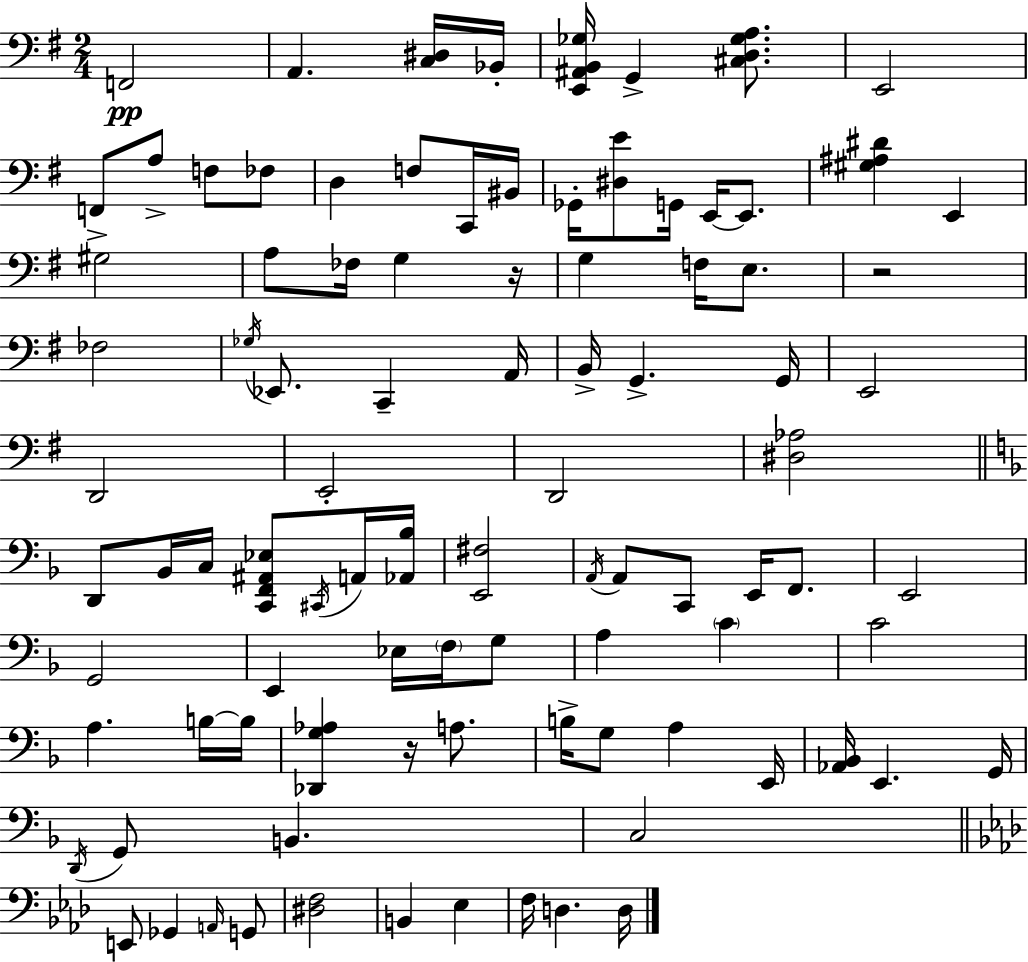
{
  \clef bass
  \numericTimeSignature
  \time 2/4
  \key g \major
  f,2\pp | a,4. <c dis>16 bes,16-. | <e, ais, b, ges>16 g,4-> <cis d ges a>8. | e,2 | \break f,8-> a8-> f8 fes8 | d4 f8 c,16 bis,16 | ges,16-. <dis e'>8 g,16 e,16~ e,8. | <gis ais dis'>4 e,4 | \break gis2 | a8 fes16 g4 r16 | g4 f16 e8. | r2 | \break fes2 | \acciaccatura { ges16 } ees,8. c,4-- a,16 | b,16-> g,4.-> g,16 | e,2 | \break d,2 | e,2-. | d,2 | <dis aes>2 | \break \bar "||" \break \key f \major d,8 bes,16 c16 <c, f, ais, ees>8 \acciaccatura { cis,16 } a,16 <aes, bes>16 | <e, fis>2 | \acciaccatura { a,16 } a,8 c,8 e,16 f,8. | e,2 | \break g,2 | e,4 ees16 \parenthesize f16 g8 | a4 \parenthesize c'4 | c'2 | \break a4. b16~ b16 | <des, g aes>4 r16 a8. | b16-> g8 a4 e,16 | <aes, bes,>16 e,4. g,16 | \break \acciaccatura { d,16 } g,8 b,4. | c2 | \bar "||" \break \key f \minor e,8 ges,4 \grace { a,16 } g,8 | <dis f>2 | b,4 ees4 | f16 d4. d16 | \break \bar "|."
}